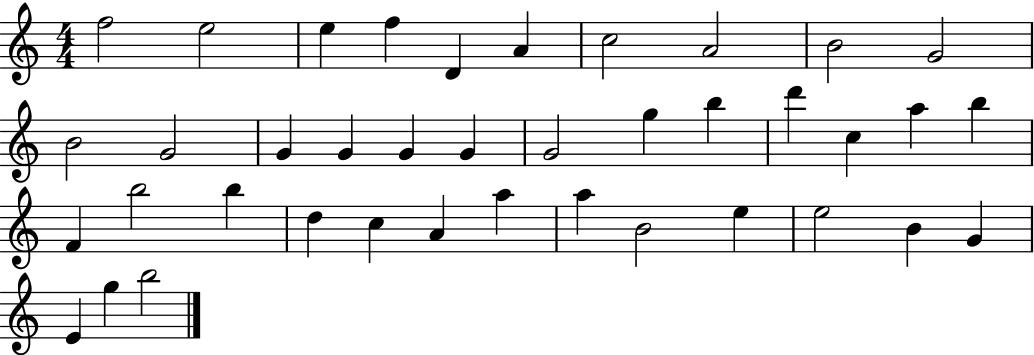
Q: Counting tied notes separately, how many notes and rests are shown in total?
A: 39